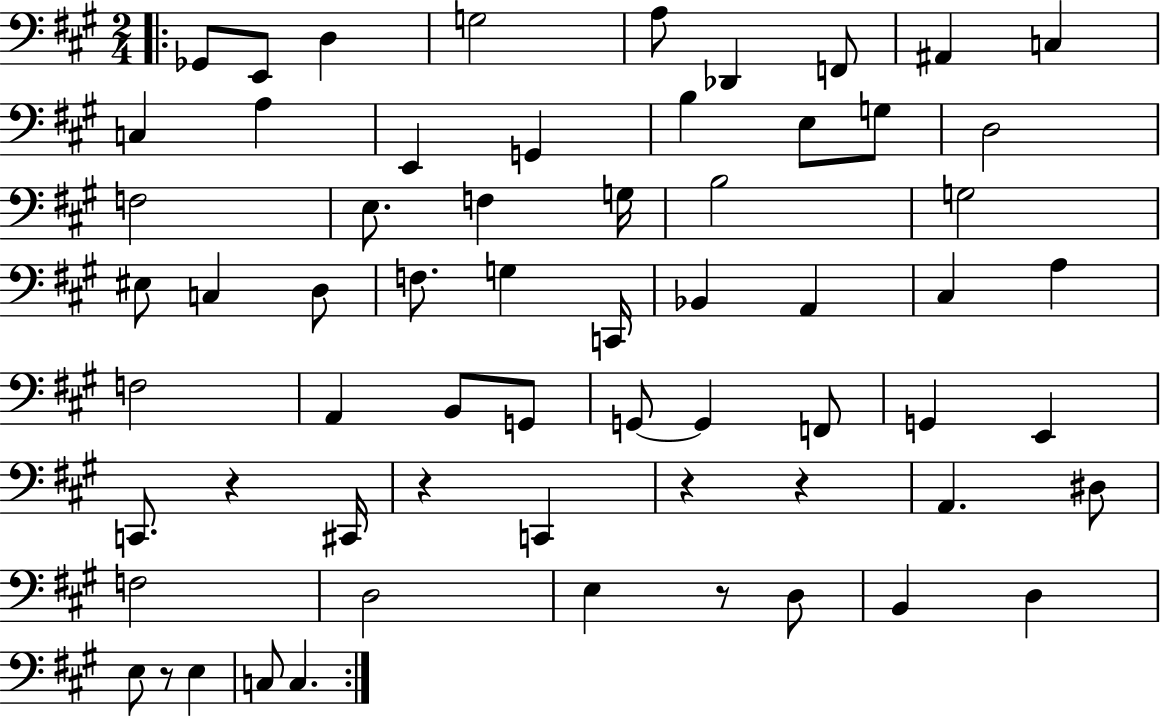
Gb2/e E2/e D3/q G3/h A3/e Db2/q F2/e A#2/q C3/q C3/q A3/q E2/q G2/q B3/q E3/e G3/e D3/h F3/h E3/e. F3/q G3/s B3/h G3/h E#3/e C3/q D3/e F3/e. G3/q C2/s Bb2/q A2/q C#3/q A3/q F3/h A2/q B2/e G2/e G2/e G2/q F2/e G2/q E2/q C2/e. R/q C#2/s R/q C2/q R/q R/q A2/q. D#3/e F3/h D3/h E3/q R/e D3/e B2/q D3/q E3/e R/e E3/q C3/e C3/q.